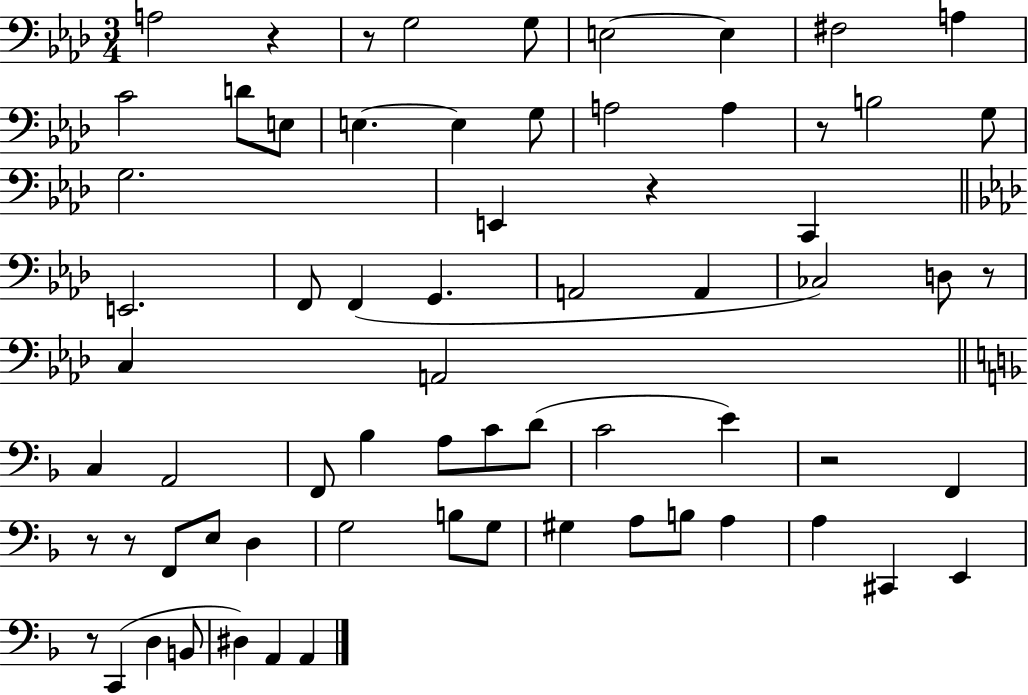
A3/h R/q R/e G3/h G3/e E3/h E3/q F#3/h A3/q C4/h D4/e E3/e E3/q. E3/q G3/e A3/h A3/q R/e B3/h G3/e G3/h. E2/q R/q C2/q E2/h. F2/e F2/q G2/q. A2/h A2/q Cb3/h D3/e R/e C3/q A2/h C3/q A2/h F2/e Bb3/q A3/e C4/e D4/e C4/h E4/q R/h F2/q R/e R/e F2/e E3/e D3/q G3/h B3/e G3/e G#3/q A3/e B3/e A3/q A3/q C#2/q E2/q R/e C2/q D3/q B2/e D#3/q A2/q A2/q